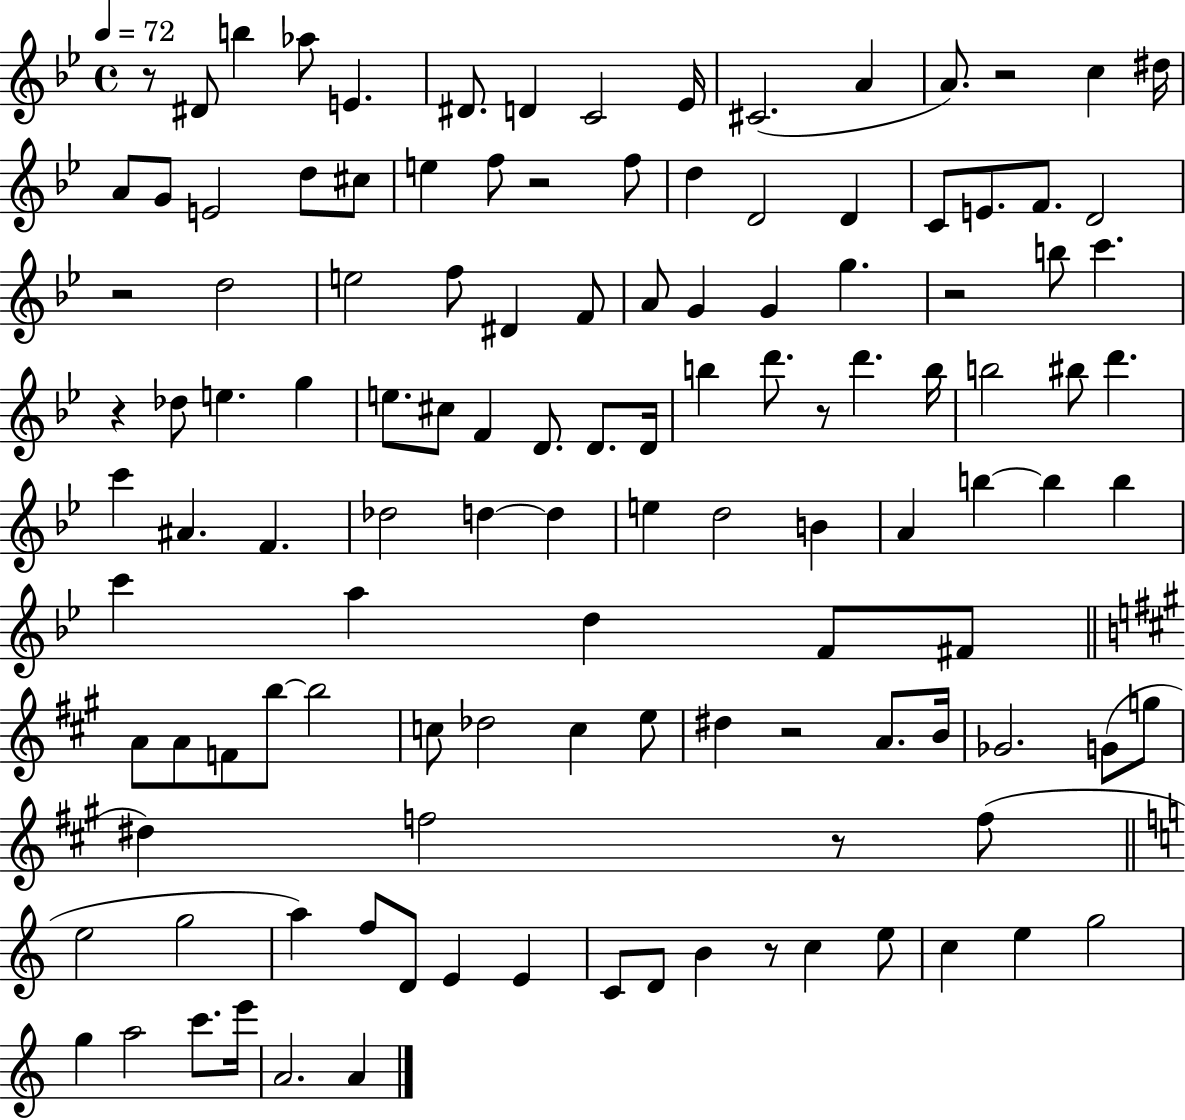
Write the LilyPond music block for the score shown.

{
  \clef treble
  \time 4/4
  \defaultTimeSignature
  \key bes \major
  \tempo 4 = 72
  r8 dis'8 b''4 aes''8 e'4. | dis'8. d'4 c'2 ees'16 | cis'2.( a'4 | a'8.) r2 c''4 dis''16 | \break a'8 g'8 e'2 d''8 cis''8 | e''4 f''8 r2 f''8 | d''4 d'2 d'4 | c'8 e'8. f'8. d'2 | \break r2 d''2 | e''2 f''8 dis'4 f'8 | a'8 g'4 g'4 g''4. | r2 b''8 c'''4. | \break r4 des''8 e''4. g''4 | e''8. cis''8 f'4 d'8. d'8. d'16 | b''4 d'''8. r8 d'''4. b''16 | b''2 bis''8 d'''4. | \break c'''4 ais'4. f'4. | des''2 d''4~ d''4 | e''4 d''2 b'4 | a'4 b''4~ b''4 b''4 | \break c'''4 a''4 d''4 f'8 fis'8 | \bar "||" \break \key a \major a'8 a'8 f'8 b''8~ b''2 | c''8 des''2 c''4 e''8 | dis''4 r2 a'8. b'16 | ges'2. g'8( g''8 | \break dis''4) f''2 r8 f''8( | \bar "||" \break \key c \major e''2 g''2 | a''4) f''8 d'8 e'4 e'4 | c'8 d'8 b'4 r8 c''4 e''8 | c''4 e''4 g''2 | \break g''4 a''2 c'''8. e'''16 | a'2. a'4 | \bar "|."
}